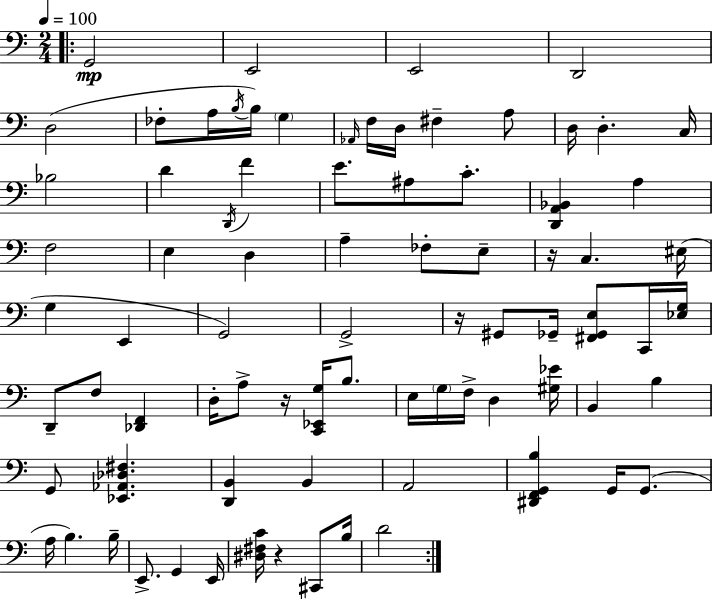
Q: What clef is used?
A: bass